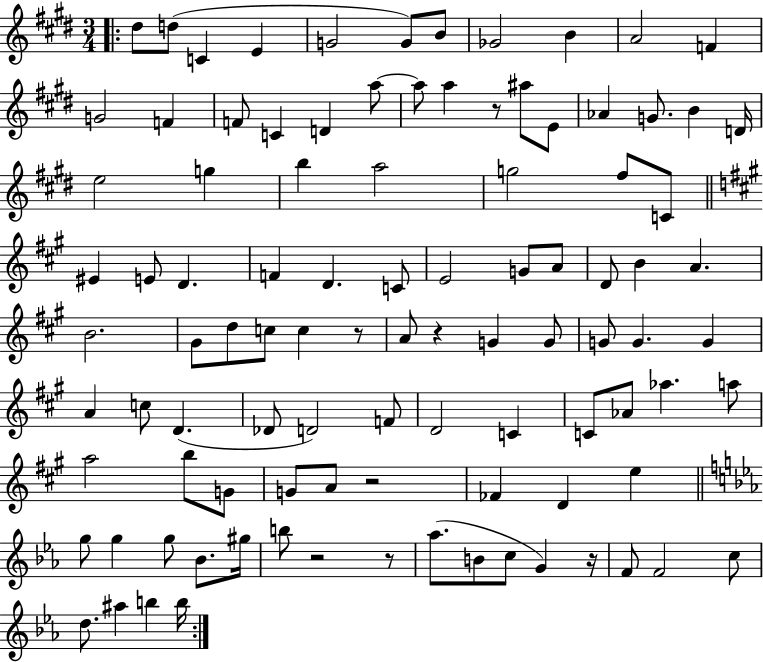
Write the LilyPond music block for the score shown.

{
  \clef treble
  \numericTimeSignature
  \time 3/4
  \key e \major
  \repeat volta 2 { \bar ".|:" dis''8 d''8( c'4 e'4 | g'2 g'8) b'8 | ges'2 b'4 | a'2 f'4 | \break g'2 f'4 | f'8 c'4 d'4 a''8~ | a''8 a''4 r8 ais''8 e'8 | aes'4 g'8. b'4 d'16 | \break e''2 g''4 | b''4 a''2 | g''2 fis''8 c'8 | \bar "||" \break \key a \major eis'4 e'8 d'4. | f'4 d'4. c'8 | e'2 g'8 a'8 | d'8 b'4 a'4. | \break b'2. | gis'8 d''8 c''8 c''4 r8 | a'8 r4 g'4 g'8 | g'8 g'4. g'4 | \break a'4 c''8 d'4.( | des'8 d'2) f'8 | d'2 c'4 | c'8 aes'8 aes''4. a''8 | \break a''2 b''8 g'8 | g'8 a'8 r2 | fes'4 d'4 e''4 | \bar "||" \break \key c \minor g''8 g''4 g''8 bes'8. gis''16 | b''8 r2 r8 | aes''8.( b'8 c''8 g'4) r16 | f'8 f'2 c''8 | \break d''8. ais''4 b''4 b''16 | }
}